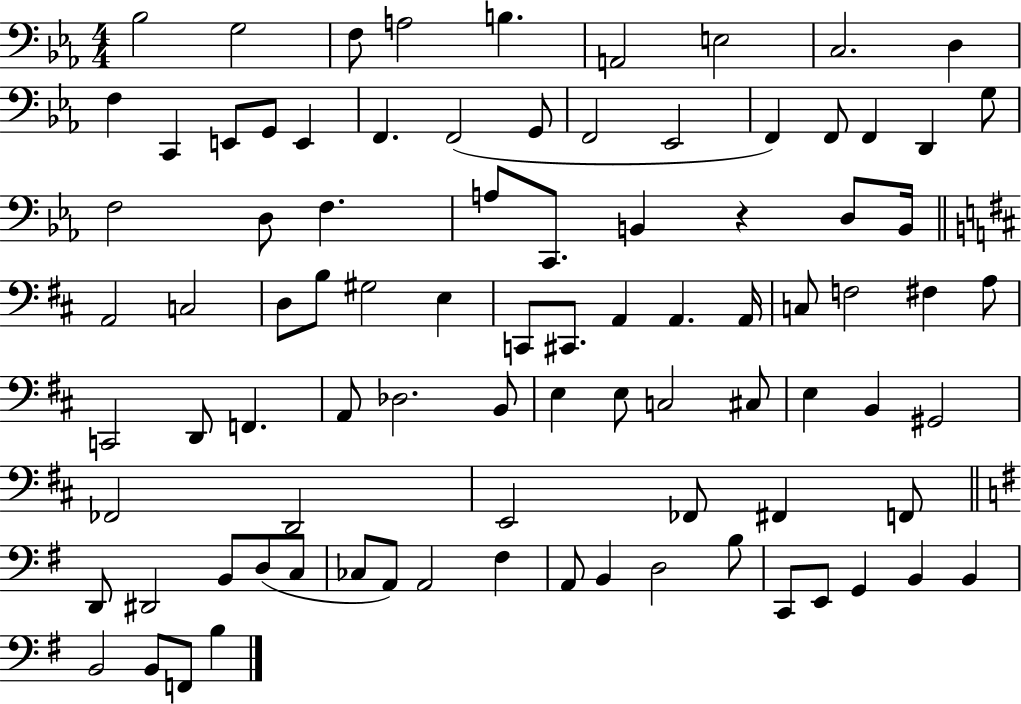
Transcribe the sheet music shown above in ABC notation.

X:1
T:
M:4/4
L:1/8
K:Eb clef=bass
B,4 G,4 | F, =A,4 =B,3 | =A,,4 =E,4 | C,6 D,2 |
F,2 C,,2 =E,, G,, =E,,2 | F,,3 (F,,4 G,, | F,,4 E,,4 | F,,2) F,, F,,2 D,,2 G, |
F,4 D, F,3 | =A, C,,3/2 =B,,2 z2 D, =B,,/2 ||
K:Bm clef=bass
A,,4 =C,4 | D, B, ^G,4 E,2 | =C,, ^C,,3/2 A,,2 A,,3 A,,/2 | =C, =F,4 ^F,2 A, |
=C,,4 D,, =F,,3 | A,, _D,6 B,, | E,2 E, =C,4 ^C, | E,2 B,,2 ^G,,4 |
_F,,4 D,,4 | E,,4 _F,, ^F,,2 =F,, ||
K:G clef=bass
D,, ^D,,4 B,, (=D, C, | _C, A,,) A,,4 F,2 | A,, B,,2 D,4 B, | C,, E,, G,,2 B,,2 B,,2 |
B,,4 B,, =F,, B,2 |]